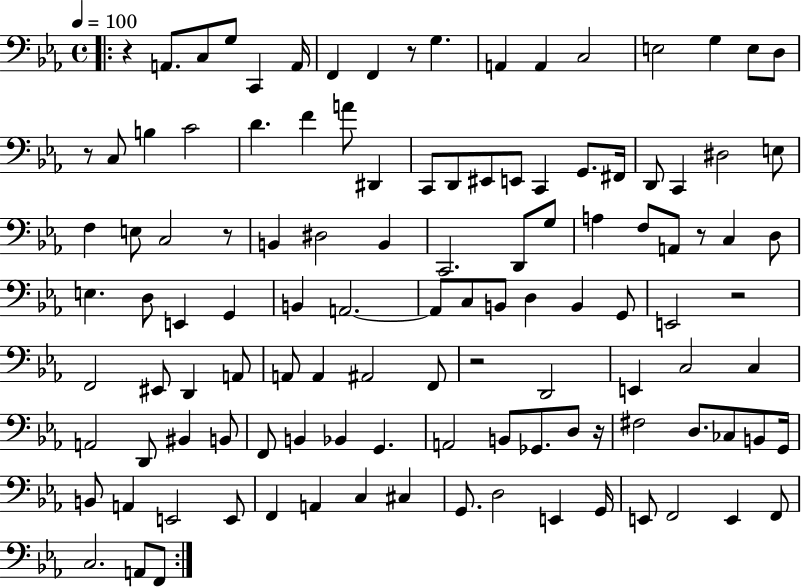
{
  \clef bass
  \time 4/4
  \defaultTimeSignature
  \key ees \major
  \tempo 4 = 100
  \repeat volta 2 { \bar ".|:" r4 a,8. c8 g8 c,4 a,16 | f,4 f,4 r8 g4. | a,4 a,4 c2 | e2 g4 e8 d8 | \break r8 c8 b4 c'2 | d'4. f'4 a'8 dis,4 | c,8 d,8 eis,8 e,8 c,4 g,8. fis,16 | d,8 c,4 dis2 e8 | \break f4 e8 c2 r8 | b,4 dis2 b,4 | c,2. d,8 g8 | a4 f8 a,8 r8 c4 d8 | \break e4. d8 e,4 g,4 | b,4 a,2.~ | a,8 c8 b,8 d4 b,4 g,8 | e,2 r2 | \break f,2 eis,8 d,4 a,8 | a,8 a,4 ais,2 f,8 | r2 d,2 | e,4 c2 c4 | \break a,2 d,8 bis,4 b,8 | f,8 b,4 bes,4 g,4. | a,2 b,8 ges,8. d8 r16 | fis2 d8. ces8 b,8 g,16 | \break b,8 a,4 e,2 e,8 | f,4 a,4 c4 cis4 | g,8. d2 e,4 g,16 | e,8 f,2 e,4 f,8 | \break c2. a,8 f,8 | }
}